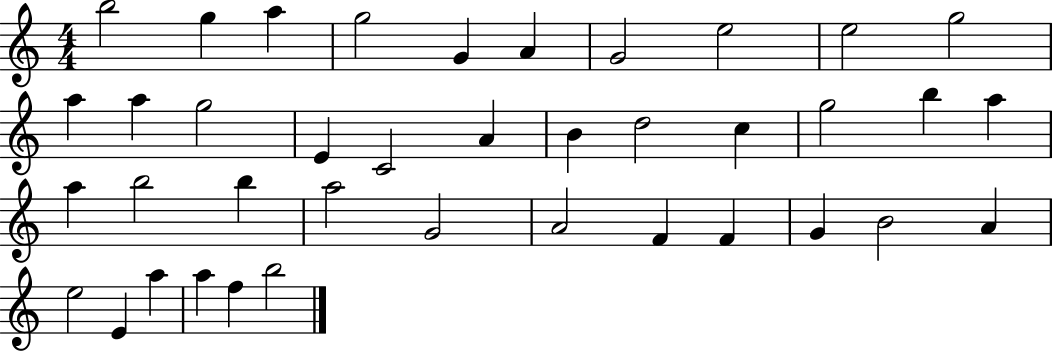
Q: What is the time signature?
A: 4/4